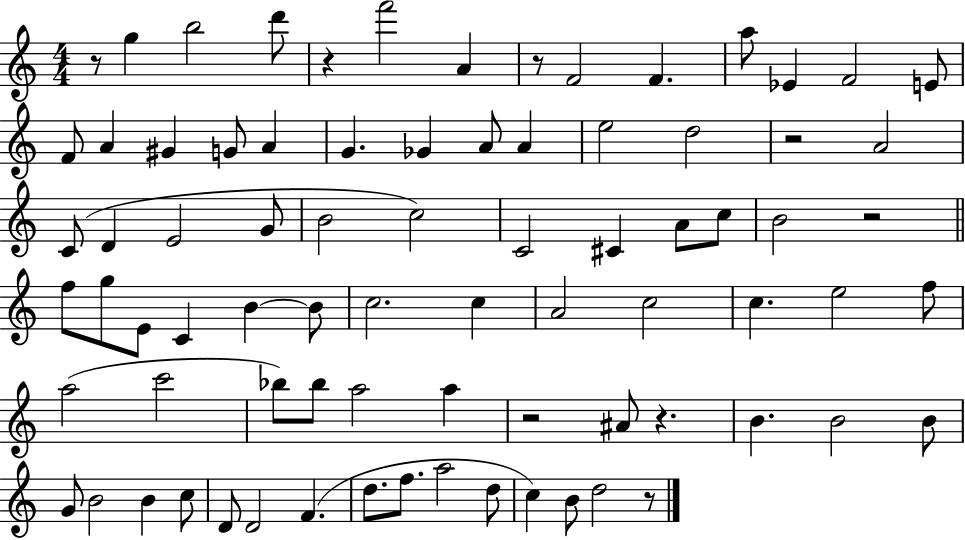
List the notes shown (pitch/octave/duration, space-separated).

R/e G5/q B5/h D6/e R/q F6/h A4/q R/e F4/h F4/q. A5/e Eb4/q F4/h E4/e F4/e A4/q G#4/q G4/e A4/q G4/q. Gb4/q A4/e A4/q E5/h D5/h R/h A4/h C4/e D4/q E4/h G4/e B4/h C5/h C4/h C#4/q A4/e C5/e B4/h R/h F5/e G5/e E4/e C4/q B4/q B4/e C5/h. C5/q A4/h C5/h C5/q. E5/h F5/e A5/h C6/h Bb5/e Bb5/e A5/h A5/q R/h A#4/e R/q. B4/q. B4/h B4/e G4/e B4/h B4/q C5/e D4/e D4/h F4/q. D5/e. F5/e. A5/h D5/e C5/q B4/e D5/h R/e